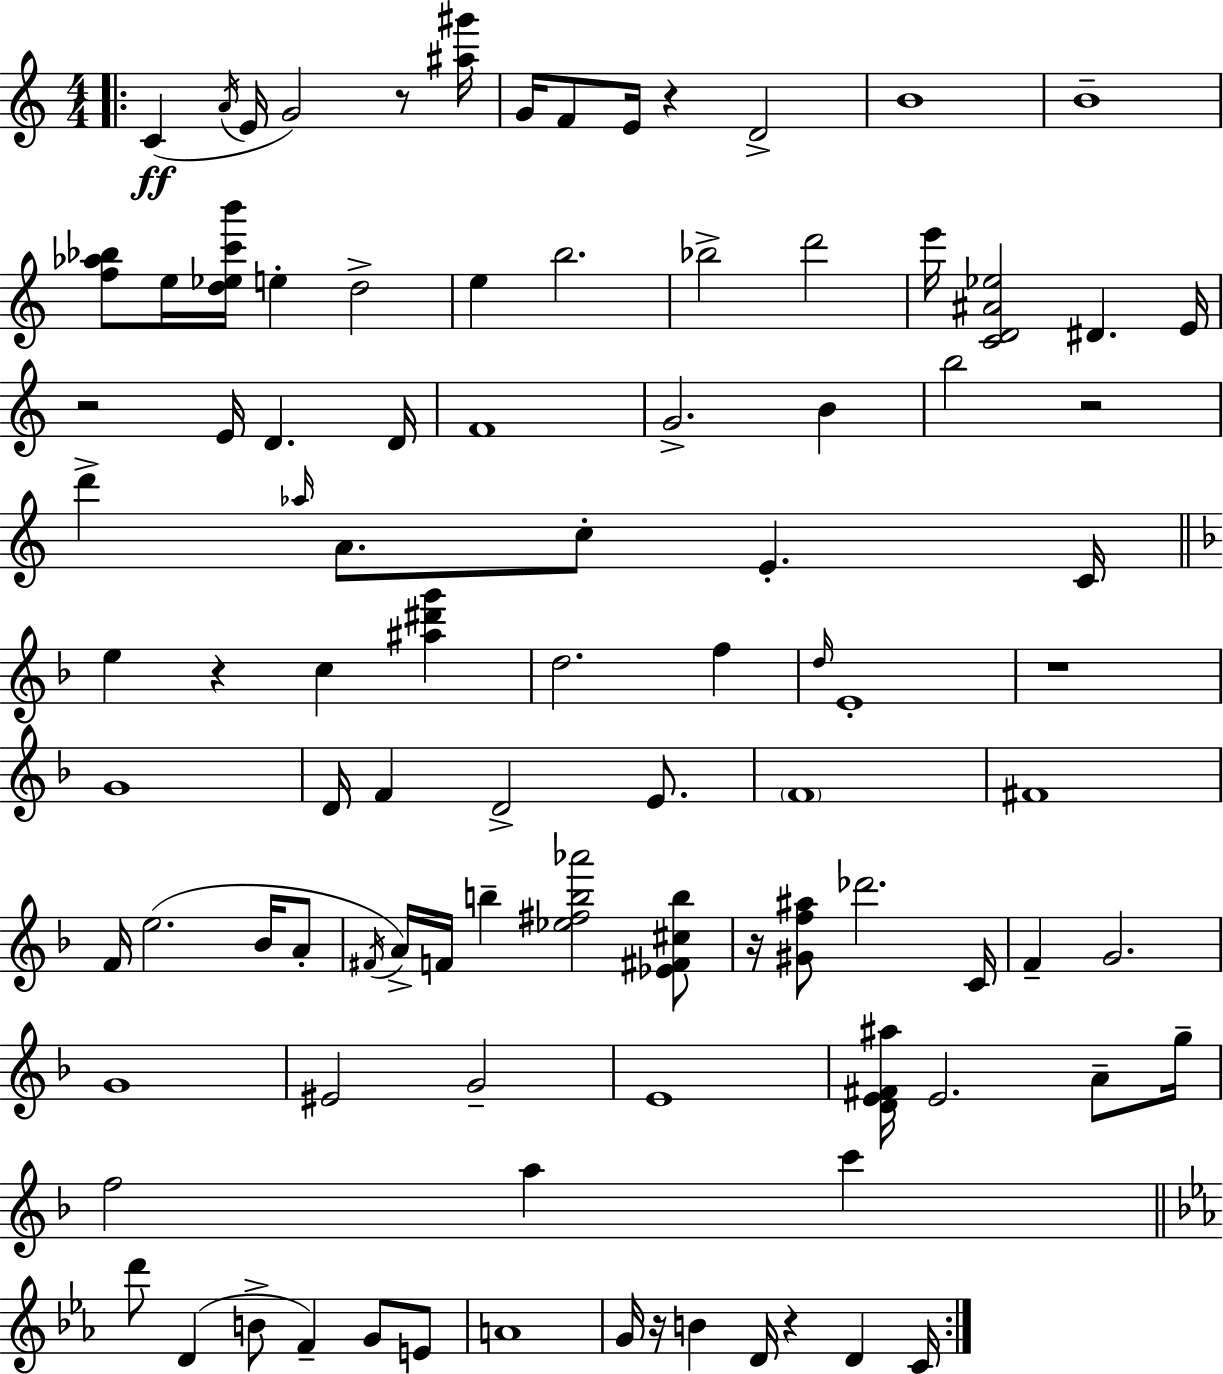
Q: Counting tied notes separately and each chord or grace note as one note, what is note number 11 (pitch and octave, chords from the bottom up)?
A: B4